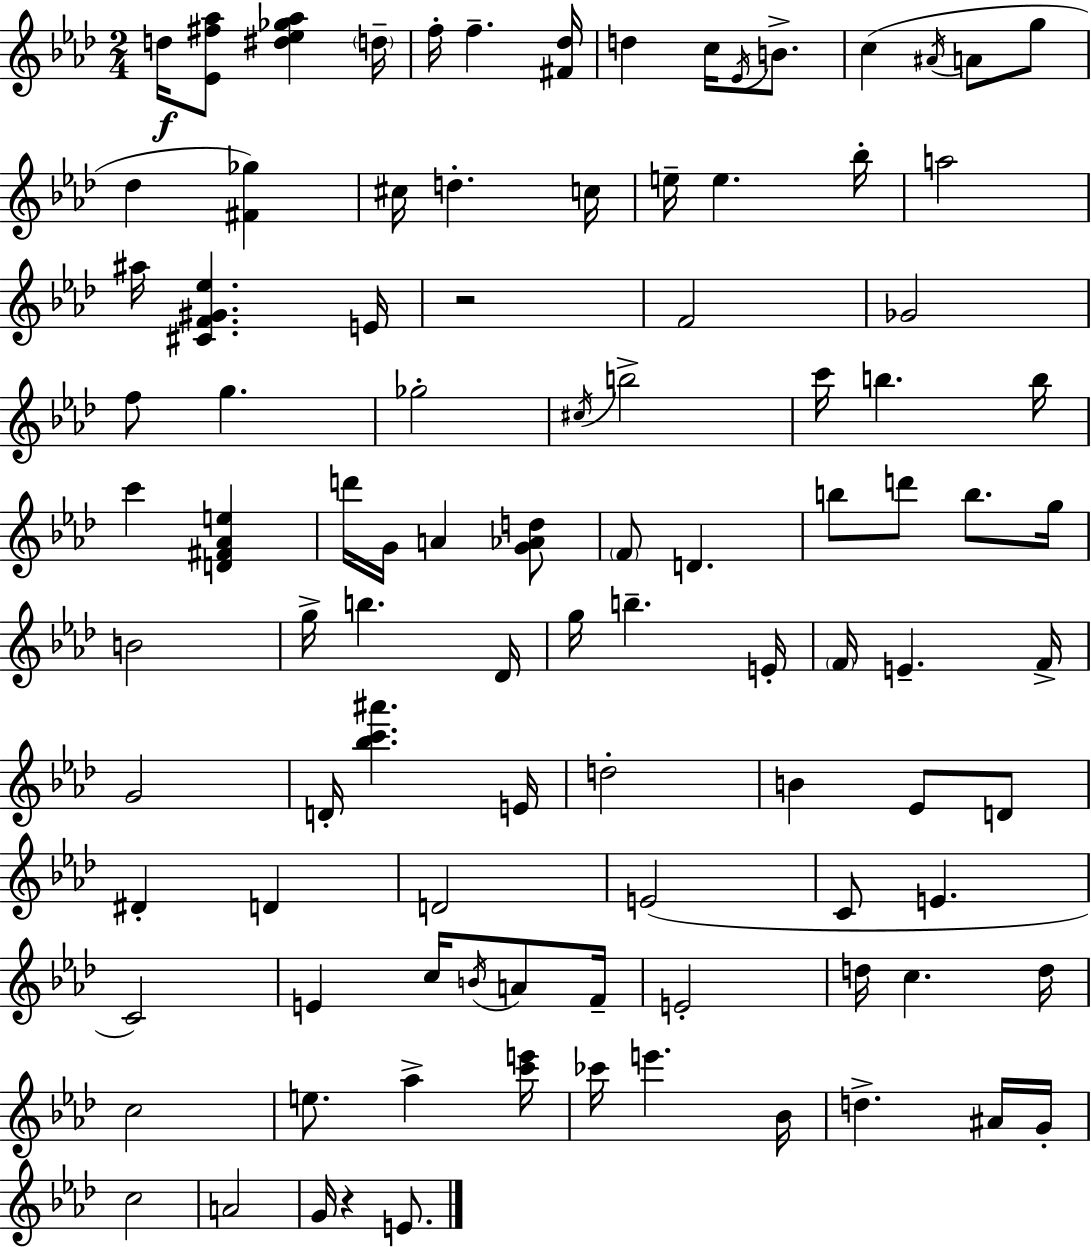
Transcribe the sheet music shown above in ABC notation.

X:1
T:
M:2/4
L:1/8
K:Ab
!f!=d/2 [E^fa] [^de_ga]2 !tenuto!=d/2 | .f/2 !tenuto!f3 [^Fd]/2 | =d2 c/2 {/E/2} !accent!=B3/2 | (c2 {/^A/2} =A g |
d2 [^F_g]2) | ^c/2 .=d3 =c/2 | !tenuto!=e/2 =e3 .b/2 | =a4 |
^a/2 [^CF^Ge]3 =E/2 | z4 | F4 | _G4 |
f g3 | ._g4 | {/^c/2} !accent!=b4 | c'/2 =b3 =b/2 |
c'2 [=D^FA=e]2 | =d'/2 G/2 =A2 [G_A=d] | F =D3 | =b =d' =b3/2 g/2 |
=B4 | !accent!g/2 =b3 D/2 | g/2 !tenuto!=b3 .=E/2 | F/2 !tenuto!=E3 !accent!F/2 |
G4 | .=D/2 [bc'^a']3 =E/2 | .=d4 | =B2 E =D |
.^D2 =D2 | =D4 | (=E4 | C =E3 |
C4) | =E2 c/2 {/=B/2} =A !tenuto!F/2 | .=E4 | =d/2 c3 =d/2 |
c4 | =e3/2 !accent!a2 [c'=e']/2 | _c'/2 =e'3 B/2 | !accent!=d3 ^A/2 .G/2 |
c4 | =A4 | G/2 z2 =E3/2 |]